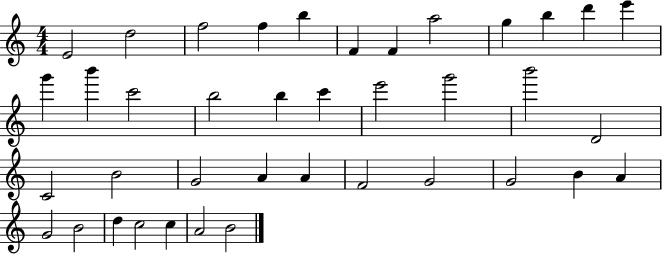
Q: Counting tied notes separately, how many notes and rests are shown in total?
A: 39